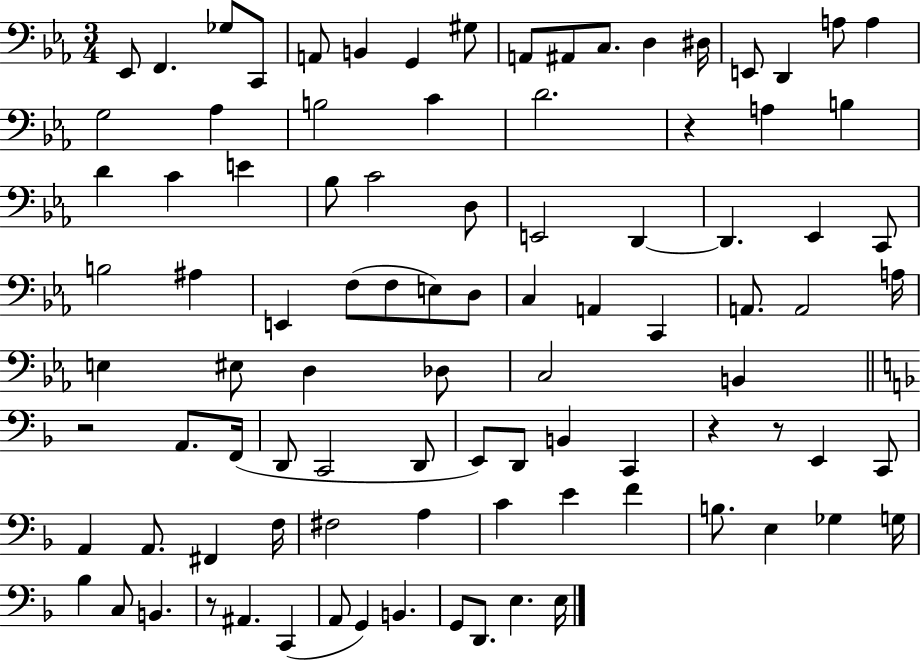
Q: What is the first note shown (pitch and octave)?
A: Eb2